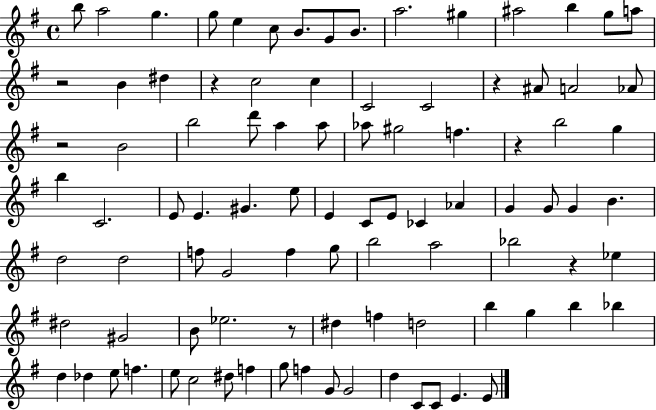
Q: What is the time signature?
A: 4/4